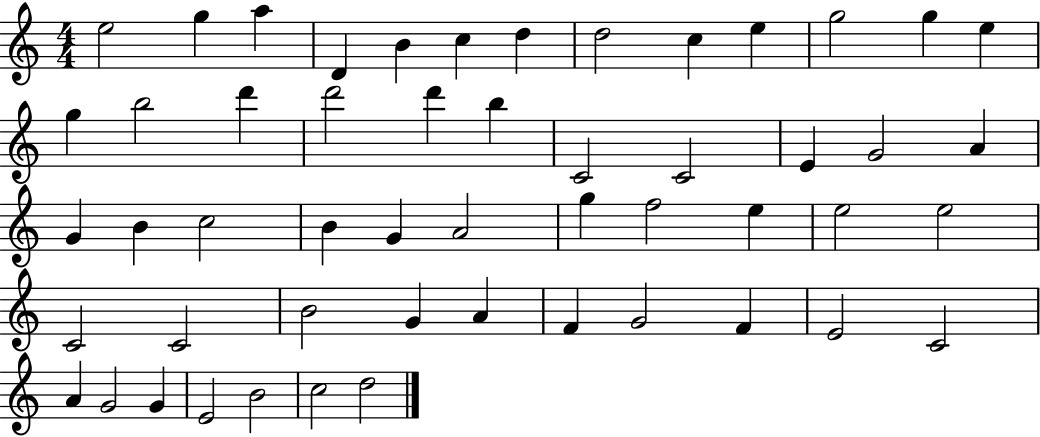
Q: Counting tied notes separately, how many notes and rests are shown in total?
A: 52